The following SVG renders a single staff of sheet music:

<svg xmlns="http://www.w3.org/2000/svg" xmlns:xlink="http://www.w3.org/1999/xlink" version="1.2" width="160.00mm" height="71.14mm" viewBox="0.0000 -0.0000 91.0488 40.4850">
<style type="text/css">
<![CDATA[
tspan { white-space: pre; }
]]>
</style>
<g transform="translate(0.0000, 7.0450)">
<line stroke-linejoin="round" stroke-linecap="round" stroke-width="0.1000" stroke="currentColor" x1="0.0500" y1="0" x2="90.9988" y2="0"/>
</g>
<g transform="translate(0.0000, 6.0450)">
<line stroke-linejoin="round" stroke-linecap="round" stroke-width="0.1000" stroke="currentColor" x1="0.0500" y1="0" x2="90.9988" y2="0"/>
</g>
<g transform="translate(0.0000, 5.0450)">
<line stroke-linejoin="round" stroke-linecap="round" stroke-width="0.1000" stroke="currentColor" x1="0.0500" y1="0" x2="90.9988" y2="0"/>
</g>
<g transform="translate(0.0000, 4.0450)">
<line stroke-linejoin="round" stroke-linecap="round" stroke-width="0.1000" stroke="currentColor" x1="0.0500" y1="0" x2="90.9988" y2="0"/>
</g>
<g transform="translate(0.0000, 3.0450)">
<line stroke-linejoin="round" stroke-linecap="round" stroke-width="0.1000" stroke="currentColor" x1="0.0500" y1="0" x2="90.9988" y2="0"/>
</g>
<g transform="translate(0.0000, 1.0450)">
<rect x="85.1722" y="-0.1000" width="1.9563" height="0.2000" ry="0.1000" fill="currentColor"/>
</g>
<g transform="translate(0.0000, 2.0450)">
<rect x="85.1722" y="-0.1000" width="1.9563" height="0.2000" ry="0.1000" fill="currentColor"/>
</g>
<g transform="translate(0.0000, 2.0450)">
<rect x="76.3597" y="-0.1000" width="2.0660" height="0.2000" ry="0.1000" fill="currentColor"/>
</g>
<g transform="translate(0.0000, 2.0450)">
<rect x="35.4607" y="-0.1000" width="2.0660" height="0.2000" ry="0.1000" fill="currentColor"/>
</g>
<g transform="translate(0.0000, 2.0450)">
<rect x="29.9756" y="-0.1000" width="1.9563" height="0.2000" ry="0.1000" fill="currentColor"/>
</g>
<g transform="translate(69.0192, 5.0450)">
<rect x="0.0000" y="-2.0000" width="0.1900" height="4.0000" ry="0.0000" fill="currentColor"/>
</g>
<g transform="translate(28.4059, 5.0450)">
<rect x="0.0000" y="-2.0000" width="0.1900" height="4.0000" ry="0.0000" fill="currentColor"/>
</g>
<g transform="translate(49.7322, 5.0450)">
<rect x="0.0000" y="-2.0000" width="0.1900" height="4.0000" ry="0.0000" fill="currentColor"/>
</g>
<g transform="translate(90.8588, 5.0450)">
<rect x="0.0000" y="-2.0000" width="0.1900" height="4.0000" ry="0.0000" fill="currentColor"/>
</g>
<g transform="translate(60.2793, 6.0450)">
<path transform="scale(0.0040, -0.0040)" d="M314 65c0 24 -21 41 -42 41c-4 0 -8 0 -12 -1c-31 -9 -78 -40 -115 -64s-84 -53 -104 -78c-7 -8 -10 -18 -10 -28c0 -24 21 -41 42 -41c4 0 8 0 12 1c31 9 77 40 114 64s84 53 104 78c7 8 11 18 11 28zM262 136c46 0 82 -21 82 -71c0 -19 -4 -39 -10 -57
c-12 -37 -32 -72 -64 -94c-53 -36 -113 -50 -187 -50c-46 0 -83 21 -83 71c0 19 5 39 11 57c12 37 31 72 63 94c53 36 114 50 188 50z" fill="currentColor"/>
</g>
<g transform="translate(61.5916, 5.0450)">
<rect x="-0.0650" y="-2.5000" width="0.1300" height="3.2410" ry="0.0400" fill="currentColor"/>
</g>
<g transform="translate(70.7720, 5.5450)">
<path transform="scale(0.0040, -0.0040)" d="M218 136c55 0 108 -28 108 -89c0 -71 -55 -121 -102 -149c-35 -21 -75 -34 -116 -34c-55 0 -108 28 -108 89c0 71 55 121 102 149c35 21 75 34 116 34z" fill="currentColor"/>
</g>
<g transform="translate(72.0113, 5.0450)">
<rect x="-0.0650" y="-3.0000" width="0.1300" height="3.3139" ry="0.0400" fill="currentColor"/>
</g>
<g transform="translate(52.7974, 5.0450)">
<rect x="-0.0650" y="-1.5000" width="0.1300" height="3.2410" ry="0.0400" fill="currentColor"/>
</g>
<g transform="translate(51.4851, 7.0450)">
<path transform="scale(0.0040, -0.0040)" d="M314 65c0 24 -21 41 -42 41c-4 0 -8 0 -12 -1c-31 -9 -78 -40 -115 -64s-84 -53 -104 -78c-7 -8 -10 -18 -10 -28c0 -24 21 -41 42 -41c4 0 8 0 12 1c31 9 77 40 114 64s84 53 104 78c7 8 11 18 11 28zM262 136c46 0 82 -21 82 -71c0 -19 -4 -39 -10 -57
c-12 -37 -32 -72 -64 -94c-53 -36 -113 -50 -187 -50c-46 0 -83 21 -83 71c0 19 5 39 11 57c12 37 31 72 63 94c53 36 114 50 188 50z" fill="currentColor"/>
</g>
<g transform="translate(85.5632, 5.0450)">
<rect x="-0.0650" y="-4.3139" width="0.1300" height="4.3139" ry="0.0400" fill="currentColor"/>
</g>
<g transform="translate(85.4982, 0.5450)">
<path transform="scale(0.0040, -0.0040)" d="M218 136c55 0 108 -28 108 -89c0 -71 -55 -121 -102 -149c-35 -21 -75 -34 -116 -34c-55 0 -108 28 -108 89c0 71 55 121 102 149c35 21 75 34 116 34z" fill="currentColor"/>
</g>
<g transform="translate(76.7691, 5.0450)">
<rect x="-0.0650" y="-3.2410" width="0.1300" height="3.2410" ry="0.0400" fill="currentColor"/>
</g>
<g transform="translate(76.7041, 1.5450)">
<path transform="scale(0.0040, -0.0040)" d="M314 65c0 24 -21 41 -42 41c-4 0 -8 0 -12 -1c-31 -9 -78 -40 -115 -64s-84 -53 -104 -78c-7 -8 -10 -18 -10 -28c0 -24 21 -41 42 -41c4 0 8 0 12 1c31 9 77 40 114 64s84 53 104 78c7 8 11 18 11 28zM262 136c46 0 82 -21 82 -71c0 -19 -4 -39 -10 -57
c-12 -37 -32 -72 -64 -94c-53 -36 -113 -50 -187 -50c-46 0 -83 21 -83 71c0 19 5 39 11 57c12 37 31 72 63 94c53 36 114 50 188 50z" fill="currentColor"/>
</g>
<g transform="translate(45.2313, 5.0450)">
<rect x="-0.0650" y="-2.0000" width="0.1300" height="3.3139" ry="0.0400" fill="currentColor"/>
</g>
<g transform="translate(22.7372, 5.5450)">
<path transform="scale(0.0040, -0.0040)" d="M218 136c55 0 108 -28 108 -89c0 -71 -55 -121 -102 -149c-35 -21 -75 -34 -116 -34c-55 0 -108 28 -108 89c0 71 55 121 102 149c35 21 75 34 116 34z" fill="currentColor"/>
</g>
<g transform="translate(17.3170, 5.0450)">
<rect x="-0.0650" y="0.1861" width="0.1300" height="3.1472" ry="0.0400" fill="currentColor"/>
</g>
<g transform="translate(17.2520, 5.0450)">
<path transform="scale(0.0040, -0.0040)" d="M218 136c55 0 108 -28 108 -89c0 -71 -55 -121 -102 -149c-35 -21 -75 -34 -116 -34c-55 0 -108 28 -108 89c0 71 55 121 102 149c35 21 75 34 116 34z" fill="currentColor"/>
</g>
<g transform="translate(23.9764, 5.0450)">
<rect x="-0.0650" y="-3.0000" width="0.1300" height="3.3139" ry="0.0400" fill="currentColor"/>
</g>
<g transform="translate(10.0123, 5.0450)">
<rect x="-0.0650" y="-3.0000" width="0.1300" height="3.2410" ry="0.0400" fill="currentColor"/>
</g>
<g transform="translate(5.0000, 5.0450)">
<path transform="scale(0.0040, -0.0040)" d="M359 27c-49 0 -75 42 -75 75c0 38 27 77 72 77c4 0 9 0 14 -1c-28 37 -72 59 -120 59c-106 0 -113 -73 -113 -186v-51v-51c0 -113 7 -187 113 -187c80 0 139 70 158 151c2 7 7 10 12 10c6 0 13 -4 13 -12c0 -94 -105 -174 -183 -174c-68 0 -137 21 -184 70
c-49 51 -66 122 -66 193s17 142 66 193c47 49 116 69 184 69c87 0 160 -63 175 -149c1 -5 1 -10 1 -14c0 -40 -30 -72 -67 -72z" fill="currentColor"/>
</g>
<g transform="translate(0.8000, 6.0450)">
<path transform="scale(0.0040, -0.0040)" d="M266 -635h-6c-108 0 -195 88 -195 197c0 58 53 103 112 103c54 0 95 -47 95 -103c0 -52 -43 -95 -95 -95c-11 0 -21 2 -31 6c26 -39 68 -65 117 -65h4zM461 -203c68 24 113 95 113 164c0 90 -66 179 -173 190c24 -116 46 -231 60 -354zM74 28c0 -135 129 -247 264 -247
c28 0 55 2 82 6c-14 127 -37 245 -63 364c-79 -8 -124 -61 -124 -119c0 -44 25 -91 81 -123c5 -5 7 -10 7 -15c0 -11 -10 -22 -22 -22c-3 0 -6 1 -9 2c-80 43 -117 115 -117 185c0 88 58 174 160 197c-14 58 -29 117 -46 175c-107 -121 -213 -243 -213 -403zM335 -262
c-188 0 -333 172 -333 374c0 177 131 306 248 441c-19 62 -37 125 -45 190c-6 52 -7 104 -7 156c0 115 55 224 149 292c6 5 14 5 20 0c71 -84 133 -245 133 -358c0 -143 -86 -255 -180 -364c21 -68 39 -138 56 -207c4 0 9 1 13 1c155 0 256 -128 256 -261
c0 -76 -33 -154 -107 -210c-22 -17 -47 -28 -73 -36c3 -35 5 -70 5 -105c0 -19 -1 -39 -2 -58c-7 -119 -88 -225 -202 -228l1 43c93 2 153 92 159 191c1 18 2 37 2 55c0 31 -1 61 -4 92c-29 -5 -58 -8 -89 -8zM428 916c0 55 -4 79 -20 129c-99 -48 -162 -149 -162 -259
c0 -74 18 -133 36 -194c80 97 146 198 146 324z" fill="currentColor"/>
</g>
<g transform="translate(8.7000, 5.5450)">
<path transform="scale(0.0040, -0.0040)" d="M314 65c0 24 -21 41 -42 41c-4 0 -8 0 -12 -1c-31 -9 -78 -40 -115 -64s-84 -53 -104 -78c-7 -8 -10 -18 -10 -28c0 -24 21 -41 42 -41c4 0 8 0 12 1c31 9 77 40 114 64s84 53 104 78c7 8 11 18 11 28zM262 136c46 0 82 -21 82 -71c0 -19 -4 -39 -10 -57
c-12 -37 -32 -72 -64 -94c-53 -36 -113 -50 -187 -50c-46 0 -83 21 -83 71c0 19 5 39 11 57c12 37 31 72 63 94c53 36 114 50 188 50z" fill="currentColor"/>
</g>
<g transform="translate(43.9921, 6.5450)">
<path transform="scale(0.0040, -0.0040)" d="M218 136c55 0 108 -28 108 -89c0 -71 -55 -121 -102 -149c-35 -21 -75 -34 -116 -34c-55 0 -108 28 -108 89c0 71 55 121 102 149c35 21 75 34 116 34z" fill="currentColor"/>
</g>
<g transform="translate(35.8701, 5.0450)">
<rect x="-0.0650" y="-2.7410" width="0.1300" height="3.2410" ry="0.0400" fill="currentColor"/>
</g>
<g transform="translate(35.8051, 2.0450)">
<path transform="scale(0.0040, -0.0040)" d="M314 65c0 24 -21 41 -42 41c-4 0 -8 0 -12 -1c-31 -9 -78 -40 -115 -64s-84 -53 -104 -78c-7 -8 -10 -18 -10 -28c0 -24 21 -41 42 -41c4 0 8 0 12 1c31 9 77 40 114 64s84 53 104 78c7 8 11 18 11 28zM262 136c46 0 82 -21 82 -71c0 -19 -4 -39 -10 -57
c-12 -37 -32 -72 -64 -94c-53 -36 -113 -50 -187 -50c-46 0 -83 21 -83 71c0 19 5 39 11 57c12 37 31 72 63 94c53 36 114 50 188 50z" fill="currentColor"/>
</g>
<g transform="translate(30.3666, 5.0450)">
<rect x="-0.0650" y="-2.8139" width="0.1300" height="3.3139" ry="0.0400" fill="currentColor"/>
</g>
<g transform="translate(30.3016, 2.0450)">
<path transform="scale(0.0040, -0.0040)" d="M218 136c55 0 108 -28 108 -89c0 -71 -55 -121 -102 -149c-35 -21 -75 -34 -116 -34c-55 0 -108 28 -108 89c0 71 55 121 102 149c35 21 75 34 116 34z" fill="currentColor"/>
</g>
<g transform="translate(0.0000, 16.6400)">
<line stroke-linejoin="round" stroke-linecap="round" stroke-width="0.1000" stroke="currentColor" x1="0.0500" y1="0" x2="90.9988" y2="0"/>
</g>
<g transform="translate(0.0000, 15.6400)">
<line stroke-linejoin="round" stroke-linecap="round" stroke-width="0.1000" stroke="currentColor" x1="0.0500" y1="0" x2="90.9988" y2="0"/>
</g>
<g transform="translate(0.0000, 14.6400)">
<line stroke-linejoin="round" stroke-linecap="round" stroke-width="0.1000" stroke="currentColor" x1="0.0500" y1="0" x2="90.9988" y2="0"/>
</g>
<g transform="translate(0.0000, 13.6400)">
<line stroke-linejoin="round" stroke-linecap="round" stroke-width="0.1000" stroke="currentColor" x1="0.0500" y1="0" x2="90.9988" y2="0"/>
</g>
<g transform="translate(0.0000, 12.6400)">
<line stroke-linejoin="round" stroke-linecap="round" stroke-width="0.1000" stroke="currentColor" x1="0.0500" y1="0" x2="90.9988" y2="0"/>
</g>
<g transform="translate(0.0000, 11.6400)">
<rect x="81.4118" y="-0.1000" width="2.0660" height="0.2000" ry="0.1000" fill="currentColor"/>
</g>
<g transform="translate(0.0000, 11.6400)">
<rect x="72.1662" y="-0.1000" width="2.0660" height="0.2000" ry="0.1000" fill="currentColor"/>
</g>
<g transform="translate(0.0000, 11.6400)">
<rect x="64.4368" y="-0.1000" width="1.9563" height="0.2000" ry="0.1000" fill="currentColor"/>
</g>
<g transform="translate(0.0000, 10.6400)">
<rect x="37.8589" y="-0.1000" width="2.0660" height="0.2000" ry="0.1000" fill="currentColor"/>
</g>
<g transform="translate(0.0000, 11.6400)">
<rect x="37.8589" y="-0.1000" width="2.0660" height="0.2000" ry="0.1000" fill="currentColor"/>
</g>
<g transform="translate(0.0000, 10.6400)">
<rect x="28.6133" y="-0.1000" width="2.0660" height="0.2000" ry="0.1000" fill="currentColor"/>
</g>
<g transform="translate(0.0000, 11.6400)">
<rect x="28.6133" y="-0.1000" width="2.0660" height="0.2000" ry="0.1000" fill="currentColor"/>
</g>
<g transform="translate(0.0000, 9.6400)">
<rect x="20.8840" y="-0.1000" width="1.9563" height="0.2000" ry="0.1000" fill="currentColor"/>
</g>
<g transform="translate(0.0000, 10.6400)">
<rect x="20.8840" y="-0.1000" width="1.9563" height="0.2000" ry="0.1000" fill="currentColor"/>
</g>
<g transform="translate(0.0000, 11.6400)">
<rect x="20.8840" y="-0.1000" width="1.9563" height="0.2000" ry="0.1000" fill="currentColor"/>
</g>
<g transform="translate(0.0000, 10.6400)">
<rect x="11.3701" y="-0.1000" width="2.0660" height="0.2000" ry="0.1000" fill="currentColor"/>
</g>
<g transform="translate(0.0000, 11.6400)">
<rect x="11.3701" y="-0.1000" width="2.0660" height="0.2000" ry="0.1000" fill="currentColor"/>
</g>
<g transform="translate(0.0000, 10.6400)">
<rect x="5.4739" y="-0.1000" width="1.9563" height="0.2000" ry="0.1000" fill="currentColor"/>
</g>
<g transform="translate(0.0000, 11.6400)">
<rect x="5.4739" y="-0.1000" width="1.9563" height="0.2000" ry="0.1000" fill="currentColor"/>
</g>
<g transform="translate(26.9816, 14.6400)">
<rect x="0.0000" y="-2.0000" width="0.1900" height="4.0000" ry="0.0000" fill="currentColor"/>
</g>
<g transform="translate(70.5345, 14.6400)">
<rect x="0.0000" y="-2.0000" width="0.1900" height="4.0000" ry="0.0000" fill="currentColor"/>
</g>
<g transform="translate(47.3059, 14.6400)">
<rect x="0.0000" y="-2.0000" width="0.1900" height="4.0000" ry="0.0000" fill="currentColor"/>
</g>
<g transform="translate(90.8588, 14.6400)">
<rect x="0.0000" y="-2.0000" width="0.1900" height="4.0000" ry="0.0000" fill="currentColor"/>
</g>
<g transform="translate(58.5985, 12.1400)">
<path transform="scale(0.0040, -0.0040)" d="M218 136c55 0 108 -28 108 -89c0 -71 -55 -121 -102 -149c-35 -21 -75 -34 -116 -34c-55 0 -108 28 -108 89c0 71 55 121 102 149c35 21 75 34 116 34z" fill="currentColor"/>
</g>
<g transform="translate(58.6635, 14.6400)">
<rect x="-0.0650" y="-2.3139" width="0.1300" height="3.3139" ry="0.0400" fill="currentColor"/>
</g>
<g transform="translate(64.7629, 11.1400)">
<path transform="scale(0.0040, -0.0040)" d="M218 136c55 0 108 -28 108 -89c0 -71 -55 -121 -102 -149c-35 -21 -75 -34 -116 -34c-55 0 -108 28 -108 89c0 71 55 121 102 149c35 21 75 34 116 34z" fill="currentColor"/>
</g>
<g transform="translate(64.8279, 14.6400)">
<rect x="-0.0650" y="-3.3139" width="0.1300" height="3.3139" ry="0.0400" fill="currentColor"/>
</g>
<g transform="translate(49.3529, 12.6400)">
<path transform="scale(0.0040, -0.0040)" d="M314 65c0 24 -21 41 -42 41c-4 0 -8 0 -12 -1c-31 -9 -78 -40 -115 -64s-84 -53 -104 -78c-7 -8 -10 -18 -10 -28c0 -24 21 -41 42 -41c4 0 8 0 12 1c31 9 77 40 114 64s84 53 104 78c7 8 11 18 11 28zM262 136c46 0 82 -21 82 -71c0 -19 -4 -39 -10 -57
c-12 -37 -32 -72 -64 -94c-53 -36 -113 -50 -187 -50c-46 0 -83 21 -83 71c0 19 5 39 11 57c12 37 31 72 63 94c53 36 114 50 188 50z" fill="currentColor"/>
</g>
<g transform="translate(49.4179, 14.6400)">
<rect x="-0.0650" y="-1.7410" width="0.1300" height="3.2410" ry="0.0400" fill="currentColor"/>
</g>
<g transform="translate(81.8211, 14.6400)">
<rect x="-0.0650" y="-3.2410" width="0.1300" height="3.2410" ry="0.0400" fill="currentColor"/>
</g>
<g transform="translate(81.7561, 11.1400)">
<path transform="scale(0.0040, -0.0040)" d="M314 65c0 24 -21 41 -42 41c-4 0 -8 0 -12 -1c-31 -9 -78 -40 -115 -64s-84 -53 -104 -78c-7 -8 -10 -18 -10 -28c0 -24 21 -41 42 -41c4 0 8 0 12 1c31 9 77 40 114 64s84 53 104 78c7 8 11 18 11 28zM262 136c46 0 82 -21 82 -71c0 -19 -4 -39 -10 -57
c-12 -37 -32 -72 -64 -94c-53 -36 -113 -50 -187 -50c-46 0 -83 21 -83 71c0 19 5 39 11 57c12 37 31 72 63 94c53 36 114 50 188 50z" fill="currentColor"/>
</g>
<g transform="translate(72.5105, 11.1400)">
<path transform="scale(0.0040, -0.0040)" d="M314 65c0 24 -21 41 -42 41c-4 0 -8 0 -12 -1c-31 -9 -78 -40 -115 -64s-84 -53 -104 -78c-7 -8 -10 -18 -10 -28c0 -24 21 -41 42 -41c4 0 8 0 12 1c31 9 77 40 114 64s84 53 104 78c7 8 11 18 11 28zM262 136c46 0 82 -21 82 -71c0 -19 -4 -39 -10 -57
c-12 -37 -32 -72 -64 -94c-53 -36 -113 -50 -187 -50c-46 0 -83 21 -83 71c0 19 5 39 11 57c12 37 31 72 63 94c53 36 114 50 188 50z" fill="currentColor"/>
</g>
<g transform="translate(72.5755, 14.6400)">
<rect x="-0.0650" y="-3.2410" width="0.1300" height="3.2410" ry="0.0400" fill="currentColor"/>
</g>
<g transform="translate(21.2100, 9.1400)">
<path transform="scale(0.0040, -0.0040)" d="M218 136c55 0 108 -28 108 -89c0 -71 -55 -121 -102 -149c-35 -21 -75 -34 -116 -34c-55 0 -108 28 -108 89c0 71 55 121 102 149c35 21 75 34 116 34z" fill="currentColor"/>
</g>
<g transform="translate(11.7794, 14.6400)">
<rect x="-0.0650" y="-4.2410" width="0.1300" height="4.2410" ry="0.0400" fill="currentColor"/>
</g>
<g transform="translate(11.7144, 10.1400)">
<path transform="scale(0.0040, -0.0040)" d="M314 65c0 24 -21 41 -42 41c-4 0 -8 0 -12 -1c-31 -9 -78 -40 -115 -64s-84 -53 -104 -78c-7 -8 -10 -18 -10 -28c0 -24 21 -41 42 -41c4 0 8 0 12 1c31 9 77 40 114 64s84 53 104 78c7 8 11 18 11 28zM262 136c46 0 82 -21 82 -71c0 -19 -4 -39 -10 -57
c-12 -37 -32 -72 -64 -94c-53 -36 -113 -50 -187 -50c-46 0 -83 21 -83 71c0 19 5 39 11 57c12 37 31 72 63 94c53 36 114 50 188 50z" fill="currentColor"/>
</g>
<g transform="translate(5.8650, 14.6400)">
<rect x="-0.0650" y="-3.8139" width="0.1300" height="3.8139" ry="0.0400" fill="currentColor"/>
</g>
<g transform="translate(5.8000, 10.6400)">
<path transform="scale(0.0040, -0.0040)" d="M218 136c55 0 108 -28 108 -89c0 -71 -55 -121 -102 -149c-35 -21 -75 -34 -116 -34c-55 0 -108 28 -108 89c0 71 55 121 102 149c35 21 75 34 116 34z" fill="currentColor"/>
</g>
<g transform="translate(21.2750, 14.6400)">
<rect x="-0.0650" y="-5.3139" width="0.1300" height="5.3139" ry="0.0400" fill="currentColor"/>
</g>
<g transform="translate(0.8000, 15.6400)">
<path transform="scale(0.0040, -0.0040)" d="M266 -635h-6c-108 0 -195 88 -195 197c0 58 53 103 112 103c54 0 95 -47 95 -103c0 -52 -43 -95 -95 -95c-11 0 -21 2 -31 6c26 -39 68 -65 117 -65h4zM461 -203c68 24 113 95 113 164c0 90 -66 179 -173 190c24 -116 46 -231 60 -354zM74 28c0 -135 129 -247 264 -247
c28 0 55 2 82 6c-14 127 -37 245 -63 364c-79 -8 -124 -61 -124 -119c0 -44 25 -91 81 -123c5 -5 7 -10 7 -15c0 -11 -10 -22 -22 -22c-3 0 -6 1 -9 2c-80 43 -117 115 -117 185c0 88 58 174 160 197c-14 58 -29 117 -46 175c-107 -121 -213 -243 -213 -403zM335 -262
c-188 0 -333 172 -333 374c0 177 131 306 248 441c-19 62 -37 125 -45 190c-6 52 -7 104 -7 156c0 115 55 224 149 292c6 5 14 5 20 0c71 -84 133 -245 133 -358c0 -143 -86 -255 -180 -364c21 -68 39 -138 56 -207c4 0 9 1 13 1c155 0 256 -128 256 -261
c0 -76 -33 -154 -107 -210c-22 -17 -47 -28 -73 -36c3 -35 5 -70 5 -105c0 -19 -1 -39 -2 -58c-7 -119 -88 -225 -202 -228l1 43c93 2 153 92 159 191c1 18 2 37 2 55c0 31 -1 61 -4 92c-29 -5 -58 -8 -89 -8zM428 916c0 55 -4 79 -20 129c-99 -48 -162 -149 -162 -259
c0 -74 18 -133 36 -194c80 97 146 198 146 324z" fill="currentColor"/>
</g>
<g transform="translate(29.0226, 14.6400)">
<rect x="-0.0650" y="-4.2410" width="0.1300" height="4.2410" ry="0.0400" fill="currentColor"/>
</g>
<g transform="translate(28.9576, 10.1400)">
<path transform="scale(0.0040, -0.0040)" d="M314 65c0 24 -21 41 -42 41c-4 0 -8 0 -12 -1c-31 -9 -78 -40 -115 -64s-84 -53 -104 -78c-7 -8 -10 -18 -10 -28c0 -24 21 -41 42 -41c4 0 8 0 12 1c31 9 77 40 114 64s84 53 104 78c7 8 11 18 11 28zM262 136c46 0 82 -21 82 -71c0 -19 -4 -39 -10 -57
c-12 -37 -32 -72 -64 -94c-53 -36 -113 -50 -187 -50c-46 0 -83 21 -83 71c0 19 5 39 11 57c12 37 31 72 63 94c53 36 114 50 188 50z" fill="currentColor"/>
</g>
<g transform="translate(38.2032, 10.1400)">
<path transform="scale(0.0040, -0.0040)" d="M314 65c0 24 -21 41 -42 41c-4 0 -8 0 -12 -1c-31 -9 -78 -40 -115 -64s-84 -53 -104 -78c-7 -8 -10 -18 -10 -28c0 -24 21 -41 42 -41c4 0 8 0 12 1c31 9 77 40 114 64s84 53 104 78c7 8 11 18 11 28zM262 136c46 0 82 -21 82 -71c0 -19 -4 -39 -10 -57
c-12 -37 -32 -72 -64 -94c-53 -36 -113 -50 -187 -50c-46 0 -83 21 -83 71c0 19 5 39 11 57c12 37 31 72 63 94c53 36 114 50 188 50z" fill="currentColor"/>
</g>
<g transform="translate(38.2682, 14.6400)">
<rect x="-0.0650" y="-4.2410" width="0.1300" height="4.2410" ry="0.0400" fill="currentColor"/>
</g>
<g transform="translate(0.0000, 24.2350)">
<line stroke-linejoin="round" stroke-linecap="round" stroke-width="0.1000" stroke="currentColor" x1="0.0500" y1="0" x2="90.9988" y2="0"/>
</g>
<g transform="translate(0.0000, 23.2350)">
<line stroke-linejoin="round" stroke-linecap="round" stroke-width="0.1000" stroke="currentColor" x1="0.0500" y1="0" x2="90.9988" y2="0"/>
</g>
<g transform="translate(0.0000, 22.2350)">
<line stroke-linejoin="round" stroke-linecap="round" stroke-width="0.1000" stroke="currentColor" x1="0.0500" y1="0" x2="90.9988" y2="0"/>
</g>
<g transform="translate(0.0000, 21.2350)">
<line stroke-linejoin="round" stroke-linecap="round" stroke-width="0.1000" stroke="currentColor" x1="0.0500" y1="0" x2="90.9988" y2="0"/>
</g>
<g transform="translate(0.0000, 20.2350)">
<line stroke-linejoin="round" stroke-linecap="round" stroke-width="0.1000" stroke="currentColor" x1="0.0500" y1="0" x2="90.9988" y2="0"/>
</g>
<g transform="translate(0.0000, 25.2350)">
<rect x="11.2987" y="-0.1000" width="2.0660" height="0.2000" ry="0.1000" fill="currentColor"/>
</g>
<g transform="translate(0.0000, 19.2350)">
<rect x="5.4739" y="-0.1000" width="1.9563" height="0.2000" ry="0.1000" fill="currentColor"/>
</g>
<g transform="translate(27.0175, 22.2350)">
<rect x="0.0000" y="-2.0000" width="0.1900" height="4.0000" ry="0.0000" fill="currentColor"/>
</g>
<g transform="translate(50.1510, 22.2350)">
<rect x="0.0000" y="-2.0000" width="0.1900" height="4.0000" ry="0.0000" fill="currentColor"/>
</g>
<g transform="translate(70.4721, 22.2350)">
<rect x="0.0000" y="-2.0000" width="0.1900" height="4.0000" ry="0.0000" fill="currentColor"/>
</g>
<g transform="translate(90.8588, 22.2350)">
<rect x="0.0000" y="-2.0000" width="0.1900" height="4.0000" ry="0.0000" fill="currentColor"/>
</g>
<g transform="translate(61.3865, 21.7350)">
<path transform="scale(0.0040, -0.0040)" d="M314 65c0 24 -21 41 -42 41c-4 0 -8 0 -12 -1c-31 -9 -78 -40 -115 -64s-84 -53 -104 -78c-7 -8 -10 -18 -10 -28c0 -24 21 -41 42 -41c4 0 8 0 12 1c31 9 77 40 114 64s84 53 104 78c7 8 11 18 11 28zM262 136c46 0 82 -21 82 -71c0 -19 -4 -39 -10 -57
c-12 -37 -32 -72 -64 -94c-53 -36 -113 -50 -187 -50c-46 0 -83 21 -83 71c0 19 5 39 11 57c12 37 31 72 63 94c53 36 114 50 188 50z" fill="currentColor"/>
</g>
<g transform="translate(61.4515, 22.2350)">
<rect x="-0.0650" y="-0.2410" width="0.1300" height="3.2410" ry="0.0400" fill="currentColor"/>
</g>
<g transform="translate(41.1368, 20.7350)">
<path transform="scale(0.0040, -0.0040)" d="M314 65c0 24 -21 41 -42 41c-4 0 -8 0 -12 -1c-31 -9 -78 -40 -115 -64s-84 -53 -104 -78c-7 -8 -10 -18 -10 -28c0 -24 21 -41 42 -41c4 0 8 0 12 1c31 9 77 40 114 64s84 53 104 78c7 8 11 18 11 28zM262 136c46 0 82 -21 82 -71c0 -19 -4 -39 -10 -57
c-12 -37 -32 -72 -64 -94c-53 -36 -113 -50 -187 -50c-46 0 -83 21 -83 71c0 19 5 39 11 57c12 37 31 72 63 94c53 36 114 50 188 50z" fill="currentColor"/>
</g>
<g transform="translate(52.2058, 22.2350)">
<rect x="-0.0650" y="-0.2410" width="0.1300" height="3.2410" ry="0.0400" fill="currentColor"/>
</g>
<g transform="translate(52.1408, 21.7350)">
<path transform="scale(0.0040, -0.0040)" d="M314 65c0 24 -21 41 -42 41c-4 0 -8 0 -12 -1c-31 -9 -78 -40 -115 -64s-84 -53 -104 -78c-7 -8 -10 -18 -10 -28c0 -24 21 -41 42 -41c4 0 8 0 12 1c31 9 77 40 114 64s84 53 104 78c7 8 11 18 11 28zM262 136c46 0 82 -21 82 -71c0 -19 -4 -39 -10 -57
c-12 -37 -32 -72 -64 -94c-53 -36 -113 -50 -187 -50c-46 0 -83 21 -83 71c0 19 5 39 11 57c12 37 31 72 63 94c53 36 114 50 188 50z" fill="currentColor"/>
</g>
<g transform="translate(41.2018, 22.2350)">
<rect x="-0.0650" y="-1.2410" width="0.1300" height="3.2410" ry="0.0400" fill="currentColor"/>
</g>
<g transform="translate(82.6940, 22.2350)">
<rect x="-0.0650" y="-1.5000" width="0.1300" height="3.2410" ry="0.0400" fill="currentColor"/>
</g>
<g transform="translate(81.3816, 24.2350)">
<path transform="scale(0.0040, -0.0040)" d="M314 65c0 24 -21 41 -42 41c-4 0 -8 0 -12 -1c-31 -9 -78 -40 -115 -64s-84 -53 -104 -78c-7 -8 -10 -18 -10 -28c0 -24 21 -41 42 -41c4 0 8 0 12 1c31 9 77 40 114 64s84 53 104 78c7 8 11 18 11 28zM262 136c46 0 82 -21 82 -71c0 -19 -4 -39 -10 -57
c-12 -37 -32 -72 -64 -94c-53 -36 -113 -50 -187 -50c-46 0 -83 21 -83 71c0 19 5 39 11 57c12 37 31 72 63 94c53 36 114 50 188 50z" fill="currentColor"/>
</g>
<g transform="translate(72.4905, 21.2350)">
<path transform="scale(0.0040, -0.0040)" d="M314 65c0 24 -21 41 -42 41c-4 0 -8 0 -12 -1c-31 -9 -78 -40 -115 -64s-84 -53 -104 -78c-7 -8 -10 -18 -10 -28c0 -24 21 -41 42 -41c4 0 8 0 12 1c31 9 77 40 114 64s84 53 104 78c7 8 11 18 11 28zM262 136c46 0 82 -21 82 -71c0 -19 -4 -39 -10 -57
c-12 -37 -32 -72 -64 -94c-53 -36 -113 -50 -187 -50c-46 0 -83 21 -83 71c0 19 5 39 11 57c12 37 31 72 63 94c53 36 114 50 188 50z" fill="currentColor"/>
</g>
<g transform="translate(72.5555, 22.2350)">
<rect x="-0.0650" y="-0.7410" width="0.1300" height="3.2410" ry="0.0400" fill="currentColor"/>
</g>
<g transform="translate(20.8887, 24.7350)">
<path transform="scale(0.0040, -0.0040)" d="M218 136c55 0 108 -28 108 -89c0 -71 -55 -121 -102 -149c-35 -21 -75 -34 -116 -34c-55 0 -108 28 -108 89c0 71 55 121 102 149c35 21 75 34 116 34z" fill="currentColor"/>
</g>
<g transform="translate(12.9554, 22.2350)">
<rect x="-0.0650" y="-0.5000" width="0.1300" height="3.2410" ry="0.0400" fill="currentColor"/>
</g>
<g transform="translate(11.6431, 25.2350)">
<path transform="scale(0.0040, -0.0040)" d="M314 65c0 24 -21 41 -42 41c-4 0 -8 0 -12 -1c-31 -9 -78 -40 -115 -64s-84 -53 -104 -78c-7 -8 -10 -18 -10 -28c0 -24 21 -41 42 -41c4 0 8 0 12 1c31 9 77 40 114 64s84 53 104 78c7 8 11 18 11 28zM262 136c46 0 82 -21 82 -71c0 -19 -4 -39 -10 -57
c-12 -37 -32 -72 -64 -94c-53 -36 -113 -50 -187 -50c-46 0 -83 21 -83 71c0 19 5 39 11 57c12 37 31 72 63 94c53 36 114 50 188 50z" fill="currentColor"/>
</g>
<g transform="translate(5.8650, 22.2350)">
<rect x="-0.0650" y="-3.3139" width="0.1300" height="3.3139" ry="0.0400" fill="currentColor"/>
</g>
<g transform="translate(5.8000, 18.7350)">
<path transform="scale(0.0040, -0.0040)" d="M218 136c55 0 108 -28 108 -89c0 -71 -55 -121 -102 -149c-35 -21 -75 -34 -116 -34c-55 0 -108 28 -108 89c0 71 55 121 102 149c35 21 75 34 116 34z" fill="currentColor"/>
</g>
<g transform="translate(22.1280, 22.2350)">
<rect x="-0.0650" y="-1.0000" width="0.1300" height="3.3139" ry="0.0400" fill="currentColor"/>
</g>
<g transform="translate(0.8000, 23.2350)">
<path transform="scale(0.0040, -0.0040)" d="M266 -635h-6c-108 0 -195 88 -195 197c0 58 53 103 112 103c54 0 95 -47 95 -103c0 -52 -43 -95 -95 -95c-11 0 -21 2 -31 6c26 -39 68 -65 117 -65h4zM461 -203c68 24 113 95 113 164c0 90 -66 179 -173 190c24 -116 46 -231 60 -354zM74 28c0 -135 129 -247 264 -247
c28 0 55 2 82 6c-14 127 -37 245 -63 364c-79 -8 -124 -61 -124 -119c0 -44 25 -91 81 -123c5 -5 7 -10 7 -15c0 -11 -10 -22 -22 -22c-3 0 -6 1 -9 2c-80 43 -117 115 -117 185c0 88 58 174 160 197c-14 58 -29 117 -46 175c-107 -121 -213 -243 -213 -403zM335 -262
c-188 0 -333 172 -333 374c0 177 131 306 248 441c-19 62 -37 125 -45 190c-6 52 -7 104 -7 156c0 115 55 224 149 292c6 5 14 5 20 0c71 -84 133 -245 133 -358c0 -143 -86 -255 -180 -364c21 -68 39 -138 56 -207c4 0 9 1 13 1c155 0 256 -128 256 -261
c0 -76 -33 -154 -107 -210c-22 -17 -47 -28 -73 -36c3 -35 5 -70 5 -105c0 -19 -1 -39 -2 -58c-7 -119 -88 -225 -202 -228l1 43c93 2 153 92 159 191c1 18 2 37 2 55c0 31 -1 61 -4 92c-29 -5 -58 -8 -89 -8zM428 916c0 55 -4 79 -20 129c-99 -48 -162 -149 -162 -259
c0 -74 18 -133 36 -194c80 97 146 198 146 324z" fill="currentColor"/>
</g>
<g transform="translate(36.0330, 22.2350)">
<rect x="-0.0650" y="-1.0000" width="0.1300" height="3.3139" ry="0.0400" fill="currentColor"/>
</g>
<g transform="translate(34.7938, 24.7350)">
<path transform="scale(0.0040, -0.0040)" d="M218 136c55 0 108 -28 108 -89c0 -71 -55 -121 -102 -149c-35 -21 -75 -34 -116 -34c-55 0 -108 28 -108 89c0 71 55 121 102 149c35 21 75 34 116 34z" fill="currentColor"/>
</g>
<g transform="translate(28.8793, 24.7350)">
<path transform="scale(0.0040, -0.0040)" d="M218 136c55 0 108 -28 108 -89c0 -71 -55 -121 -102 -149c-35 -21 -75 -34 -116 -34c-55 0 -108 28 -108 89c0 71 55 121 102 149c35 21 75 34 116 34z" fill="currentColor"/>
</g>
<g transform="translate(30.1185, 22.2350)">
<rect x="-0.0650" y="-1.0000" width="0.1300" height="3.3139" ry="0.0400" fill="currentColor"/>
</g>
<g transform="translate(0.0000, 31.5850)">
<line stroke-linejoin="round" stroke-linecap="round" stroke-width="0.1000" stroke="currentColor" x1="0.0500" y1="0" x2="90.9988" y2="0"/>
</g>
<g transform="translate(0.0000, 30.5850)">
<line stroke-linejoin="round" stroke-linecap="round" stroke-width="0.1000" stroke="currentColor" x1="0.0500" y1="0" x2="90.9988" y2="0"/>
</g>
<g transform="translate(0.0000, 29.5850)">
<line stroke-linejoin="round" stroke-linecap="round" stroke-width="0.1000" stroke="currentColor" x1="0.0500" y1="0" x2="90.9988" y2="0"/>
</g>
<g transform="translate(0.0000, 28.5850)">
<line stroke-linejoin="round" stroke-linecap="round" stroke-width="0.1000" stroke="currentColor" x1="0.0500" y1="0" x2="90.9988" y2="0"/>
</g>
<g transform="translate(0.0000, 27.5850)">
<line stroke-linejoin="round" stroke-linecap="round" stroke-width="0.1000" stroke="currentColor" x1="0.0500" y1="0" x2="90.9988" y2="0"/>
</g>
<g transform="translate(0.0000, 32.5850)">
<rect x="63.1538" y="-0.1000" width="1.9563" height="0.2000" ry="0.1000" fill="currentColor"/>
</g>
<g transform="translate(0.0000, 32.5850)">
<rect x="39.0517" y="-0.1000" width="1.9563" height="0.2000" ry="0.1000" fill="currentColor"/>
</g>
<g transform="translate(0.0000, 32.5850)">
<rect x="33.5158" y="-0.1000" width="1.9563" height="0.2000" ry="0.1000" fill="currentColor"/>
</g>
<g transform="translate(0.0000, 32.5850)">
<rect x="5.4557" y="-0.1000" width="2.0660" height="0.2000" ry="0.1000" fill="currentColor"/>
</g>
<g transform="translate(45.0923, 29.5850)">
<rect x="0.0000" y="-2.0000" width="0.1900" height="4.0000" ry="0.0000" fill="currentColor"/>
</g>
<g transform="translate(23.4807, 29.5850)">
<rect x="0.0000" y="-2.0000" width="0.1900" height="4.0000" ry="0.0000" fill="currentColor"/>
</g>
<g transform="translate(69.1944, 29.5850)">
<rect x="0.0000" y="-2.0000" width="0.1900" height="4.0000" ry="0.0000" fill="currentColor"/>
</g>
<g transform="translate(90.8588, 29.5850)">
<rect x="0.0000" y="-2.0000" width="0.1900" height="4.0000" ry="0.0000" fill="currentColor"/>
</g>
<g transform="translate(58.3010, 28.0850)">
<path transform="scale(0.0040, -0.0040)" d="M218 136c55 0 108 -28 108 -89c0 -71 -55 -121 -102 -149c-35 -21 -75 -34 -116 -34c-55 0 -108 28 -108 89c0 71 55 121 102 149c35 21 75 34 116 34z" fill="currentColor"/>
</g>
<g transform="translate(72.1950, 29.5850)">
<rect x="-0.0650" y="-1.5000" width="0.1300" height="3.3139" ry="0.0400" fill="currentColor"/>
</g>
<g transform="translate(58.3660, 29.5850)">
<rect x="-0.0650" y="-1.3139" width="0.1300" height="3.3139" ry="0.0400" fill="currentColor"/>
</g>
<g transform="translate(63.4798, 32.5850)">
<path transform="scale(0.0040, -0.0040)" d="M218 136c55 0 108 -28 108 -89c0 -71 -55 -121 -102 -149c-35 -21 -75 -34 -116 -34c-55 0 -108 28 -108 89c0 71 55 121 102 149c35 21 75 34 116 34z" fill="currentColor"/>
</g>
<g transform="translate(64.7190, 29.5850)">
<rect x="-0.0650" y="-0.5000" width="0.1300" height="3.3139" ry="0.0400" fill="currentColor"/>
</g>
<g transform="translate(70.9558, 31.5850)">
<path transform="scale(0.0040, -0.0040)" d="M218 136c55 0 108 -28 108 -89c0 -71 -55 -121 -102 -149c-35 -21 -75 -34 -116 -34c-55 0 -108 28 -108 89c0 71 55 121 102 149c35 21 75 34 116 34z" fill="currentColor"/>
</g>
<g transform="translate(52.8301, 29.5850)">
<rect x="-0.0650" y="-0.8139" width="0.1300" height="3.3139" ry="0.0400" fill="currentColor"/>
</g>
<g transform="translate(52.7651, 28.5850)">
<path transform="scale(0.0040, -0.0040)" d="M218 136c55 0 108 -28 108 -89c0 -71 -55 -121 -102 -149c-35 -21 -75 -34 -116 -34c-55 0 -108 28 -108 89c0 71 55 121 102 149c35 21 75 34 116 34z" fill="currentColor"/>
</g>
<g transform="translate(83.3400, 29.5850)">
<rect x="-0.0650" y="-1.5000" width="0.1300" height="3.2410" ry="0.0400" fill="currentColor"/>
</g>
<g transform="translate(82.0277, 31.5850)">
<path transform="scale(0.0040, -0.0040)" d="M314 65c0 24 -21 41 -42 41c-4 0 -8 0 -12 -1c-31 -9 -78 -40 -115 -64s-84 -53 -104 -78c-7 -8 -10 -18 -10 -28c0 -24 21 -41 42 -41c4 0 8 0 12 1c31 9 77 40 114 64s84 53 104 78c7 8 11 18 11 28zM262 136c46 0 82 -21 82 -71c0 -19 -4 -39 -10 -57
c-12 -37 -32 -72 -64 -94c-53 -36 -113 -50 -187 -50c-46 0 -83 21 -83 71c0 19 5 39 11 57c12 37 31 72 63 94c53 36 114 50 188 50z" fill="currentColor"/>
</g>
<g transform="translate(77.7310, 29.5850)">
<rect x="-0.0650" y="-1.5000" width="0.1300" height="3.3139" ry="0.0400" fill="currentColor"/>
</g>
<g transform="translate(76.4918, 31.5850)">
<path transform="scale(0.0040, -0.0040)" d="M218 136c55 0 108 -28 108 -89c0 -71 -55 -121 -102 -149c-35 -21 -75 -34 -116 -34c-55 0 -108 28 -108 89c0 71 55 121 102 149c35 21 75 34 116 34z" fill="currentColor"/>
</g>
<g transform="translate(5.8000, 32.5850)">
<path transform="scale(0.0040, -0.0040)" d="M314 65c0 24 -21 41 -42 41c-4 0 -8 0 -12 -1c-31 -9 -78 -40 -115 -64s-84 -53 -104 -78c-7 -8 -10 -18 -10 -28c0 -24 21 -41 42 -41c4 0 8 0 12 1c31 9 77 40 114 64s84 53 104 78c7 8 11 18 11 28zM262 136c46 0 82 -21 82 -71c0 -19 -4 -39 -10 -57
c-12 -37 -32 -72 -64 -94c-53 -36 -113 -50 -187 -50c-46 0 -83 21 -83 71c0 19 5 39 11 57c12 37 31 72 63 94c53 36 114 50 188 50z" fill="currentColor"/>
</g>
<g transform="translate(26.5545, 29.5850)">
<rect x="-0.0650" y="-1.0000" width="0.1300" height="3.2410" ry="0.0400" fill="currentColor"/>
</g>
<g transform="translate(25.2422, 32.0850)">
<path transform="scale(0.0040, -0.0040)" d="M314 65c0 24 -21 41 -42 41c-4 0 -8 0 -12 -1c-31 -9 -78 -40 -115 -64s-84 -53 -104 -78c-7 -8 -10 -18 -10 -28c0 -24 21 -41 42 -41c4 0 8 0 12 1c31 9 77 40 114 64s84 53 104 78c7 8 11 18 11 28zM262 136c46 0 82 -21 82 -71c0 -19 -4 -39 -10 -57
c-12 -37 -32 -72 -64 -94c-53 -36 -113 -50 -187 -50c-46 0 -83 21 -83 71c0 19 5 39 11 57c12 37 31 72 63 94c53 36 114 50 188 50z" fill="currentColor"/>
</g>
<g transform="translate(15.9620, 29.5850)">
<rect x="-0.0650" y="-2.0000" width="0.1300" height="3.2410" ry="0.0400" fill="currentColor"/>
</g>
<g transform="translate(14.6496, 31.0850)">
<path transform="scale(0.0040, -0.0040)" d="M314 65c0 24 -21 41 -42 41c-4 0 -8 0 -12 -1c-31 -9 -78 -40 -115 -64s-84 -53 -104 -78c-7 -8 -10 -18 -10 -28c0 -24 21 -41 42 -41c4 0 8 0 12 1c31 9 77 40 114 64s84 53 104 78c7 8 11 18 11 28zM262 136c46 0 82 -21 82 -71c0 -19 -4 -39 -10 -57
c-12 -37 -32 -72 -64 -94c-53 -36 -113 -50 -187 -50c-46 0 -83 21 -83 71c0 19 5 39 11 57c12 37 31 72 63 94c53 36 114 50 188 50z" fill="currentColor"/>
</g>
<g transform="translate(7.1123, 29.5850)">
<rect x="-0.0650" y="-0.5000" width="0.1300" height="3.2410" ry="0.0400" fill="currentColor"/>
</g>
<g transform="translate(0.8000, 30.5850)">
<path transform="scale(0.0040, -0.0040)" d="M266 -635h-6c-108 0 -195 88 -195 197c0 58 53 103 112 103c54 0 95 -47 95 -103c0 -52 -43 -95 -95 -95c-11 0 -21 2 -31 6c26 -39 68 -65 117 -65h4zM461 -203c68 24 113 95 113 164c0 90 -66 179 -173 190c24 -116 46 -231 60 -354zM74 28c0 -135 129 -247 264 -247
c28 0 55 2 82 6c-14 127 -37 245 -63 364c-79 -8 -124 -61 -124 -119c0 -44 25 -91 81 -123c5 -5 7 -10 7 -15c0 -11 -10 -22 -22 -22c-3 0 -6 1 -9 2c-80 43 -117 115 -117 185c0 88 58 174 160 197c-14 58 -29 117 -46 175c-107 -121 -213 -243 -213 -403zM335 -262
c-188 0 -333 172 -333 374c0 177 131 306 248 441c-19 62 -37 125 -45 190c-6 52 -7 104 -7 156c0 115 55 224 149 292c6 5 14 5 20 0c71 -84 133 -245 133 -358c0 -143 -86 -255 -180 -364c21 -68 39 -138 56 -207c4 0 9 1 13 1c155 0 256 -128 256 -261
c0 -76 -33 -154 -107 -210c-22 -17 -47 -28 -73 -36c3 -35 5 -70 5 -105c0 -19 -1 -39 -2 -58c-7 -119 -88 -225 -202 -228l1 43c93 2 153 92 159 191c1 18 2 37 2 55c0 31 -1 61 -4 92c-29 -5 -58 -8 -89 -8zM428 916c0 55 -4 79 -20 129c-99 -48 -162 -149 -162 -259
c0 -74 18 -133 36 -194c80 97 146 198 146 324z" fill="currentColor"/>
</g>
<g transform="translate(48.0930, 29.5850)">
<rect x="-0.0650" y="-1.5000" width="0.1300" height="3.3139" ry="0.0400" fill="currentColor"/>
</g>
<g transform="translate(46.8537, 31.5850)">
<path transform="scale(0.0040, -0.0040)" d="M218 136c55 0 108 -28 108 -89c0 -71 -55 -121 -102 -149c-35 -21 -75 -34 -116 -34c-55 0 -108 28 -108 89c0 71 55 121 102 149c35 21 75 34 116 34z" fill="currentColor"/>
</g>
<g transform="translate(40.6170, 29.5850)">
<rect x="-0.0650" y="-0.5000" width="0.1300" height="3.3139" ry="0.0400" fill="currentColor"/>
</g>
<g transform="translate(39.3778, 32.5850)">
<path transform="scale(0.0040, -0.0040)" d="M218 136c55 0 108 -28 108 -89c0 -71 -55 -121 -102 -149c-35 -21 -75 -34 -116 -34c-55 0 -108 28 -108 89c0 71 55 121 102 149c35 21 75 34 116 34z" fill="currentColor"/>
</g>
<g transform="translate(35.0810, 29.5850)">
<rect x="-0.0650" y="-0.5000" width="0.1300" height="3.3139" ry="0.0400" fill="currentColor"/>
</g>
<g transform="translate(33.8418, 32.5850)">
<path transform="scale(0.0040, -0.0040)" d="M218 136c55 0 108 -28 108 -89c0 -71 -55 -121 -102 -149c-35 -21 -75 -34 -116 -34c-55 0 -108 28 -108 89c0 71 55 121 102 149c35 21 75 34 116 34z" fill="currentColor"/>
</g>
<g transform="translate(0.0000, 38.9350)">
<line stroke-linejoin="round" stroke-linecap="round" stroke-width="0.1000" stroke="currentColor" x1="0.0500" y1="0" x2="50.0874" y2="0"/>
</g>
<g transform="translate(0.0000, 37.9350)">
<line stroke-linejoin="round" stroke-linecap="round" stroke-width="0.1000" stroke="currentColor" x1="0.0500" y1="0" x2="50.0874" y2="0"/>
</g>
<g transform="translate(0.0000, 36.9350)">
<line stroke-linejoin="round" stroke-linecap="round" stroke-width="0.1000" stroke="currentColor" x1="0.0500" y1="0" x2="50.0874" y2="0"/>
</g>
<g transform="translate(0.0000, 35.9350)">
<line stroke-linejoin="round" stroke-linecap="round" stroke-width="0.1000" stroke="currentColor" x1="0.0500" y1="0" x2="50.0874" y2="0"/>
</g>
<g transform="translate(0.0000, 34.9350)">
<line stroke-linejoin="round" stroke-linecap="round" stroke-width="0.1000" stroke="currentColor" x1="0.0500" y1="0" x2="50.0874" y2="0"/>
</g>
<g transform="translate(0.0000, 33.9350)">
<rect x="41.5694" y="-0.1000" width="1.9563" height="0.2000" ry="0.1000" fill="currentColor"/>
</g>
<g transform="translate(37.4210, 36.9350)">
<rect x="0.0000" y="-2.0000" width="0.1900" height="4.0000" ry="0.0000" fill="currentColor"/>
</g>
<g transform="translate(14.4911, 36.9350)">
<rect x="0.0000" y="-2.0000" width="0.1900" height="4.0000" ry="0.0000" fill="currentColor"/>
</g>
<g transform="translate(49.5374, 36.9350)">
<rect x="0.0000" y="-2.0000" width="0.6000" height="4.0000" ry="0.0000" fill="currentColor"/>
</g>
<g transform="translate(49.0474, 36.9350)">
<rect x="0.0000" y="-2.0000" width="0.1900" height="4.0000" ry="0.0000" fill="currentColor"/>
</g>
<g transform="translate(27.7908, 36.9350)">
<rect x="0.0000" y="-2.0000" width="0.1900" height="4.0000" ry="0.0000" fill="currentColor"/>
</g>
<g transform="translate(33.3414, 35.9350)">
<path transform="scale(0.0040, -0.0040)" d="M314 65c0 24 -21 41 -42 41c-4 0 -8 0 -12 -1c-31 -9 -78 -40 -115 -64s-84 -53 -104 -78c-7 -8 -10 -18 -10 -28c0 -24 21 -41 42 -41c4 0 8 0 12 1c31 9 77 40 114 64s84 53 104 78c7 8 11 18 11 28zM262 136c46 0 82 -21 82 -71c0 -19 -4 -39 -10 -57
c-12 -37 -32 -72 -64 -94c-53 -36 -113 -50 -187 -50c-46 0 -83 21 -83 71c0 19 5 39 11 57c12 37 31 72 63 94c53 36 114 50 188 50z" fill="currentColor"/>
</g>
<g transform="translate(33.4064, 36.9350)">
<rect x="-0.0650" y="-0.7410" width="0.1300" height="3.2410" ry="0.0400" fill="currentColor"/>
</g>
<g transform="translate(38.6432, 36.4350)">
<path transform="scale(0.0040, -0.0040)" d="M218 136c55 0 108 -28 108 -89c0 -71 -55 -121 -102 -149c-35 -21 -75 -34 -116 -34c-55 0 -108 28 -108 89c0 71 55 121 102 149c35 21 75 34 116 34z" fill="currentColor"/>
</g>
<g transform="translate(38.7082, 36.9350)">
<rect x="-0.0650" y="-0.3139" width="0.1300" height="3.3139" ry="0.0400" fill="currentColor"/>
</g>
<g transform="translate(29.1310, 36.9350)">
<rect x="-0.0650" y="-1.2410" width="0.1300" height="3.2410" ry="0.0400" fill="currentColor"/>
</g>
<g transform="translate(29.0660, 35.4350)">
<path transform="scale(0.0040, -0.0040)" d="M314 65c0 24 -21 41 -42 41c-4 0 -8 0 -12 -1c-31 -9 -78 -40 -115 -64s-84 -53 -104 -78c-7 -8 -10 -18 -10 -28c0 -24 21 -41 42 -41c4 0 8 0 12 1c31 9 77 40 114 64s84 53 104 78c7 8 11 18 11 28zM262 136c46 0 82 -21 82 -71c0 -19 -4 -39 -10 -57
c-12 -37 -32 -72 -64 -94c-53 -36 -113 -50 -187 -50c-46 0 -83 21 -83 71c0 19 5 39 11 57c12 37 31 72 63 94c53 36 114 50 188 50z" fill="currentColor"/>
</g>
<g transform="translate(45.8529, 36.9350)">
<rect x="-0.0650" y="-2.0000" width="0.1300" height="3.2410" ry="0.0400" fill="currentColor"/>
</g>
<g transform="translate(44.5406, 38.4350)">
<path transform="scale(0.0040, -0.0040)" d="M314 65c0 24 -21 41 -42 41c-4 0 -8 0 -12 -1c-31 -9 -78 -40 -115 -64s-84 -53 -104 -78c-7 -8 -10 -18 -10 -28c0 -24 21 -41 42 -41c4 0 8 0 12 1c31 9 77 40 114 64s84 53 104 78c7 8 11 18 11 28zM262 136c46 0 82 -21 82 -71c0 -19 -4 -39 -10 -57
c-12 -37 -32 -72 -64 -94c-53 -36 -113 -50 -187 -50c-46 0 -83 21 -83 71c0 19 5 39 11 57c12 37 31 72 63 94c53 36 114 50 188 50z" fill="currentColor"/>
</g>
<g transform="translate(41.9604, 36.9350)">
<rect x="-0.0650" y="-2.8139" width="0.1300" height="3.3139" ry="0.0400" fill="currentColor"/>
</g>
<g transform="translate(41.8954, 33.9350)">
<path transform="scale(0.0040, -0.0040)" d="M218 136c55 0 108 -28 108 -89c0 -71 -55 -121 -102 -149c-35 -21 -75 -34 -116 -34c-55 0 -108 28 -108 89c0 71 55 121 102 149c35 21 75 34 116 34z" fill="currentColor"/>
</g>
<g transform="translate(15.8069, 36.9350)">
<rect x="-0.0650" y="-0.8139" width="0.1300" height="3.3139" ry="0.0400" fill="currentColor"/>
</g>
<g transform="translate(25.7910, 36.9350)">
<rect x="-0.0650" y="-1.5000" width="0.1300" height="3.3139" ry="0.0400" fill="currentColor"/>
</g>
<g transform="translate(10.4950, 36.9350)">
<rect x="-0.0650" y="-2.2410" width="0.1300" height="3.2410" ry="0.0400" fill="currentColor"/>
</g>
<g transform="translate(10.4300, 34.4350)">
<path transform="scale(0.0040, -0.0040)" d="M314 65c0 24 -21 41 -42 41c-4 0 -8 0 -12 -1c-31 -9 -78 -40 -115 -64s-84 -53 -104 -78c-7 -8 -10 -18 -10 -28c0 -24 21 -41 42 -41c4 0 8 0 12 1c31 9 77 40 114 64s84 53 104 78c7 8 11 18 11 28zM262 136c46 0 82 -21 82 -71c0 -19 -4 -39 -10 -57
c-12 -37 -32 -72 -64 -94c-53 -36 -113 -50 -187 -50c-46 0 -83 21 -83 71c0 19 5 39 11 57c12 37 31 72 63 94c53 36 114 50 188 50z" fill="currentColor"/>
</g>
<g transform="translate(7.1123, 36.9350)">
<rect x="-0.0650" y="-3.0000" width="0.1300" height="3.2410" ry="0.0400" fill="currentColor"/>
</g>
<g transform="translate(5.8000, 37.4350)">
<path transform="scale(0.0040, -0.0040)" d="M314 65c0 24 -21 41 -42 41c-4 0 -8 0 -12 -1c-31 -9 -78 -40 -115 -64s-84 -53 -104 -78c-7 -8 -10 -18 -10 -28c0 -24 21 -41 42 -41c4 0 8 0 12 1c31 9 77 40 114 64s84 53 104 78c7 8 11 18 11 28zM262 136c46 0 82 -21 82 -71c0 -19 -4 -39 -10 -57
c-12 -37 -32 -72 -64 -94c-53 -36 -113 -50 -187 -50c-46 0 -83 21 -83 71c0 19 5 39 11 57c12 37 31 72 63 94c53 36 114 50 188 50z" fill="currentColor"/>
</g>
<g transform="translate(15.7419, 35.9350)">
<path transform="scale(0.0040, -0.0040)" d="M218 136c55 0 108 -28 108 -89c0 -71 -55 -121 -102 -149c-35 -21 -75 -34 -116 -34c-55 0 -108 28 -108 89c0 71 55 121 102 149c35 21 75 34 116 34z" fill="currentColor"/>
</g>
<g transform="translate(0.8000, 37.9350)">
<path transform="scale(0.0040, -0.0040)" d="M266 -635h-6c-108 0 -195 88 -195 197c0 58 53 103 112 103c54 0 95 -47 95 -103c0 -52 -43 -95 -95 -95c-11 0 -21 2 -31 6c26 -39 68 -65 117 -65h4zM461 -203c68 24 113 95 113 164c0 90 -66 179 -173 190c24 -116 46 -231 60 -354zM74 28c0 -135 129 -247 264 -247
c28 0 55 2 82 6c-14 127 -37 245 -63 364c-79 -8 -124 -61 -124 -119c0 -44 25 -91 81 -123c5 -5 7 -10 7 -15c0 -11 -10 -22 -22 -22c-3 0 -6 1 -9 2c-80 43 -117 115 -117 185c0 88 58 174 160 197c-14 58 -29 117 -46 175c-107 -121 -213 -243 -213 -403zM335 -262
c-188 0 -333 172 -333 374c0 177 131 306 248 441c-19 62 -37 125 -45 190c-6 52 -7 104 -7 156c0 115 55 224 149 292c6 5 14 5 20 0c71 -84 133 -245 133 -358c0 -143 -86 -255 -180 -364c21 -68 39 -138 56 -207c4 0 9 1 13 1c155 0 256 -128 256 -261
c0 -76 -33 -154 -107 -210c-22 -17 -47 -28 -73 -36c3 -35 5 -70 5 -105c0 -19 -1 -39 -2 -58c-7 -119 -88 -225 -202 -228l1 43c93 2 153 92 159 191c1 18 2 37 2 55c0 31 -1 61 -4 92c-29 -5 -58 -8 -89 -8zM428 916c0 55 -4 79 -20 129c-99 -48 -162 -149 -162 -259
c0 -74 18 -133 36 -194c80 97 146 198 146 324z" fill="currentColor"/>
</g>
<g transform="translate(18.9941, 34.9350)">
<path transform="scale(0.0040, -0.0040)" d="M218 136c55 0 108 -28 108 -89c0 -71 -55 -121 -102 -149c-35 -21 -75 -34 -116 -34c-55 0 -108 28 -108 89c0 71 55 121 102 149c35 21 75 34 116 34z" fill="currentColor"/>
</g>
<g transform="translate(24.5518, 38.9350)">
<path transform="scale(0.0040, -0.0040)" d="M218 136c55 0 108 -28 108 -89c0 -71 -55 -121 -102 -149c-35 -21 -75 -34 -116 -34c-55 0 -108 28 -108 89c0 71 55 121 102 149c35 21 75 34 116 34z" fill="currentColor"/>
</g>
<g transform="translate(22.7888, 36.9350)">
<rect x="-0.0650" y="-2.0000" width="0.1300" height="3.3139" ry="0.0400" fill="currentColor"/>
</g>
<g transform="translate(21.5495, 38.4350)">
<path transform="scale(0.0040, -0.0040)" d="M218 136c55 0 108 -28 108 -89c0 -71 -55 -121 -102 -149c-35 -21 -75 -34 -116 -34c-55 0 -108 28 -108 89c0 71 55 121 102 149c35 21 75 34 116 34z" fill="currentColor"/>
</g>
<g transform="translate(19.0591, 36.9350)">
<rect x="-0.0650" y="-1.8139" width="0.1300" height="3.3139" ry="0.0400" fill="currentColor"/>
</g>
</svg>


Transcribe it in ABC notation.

X:1
T:
M:C
L:1/8
K:C
A4 B2 A2 | a2 a4 F2 | E4 G4 | A2 b4 d'2 |
c'2 d'4 f'2 | d'4 d'4 | f4 g2 b2 | b4 b4 |
b2 C4 D2 | D2 D2 e4 | c4 c4 | d4 E4 |
C4 F4 | D4 C2 C2 | E2 d2 e2 C2 | E2 E2 E4 |
A4 g4 | d2 f2 F2 E2 | e4 d4 | c2 a2 F4 |]